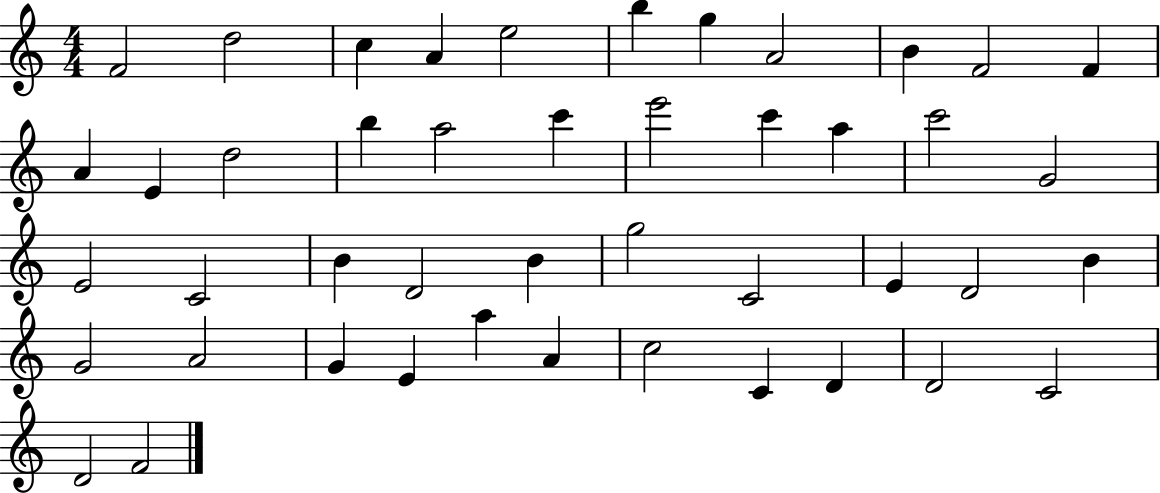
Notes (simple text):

F4/h D5/h C5/q A4/q E5/h B5/q G5/q A4/h B4/q F4/h F4/q A4/q E4/q D5/h B5/q A5/h C6/q E6/h C6/q A5/q C6/h G4/h E4/h C4/h B4/q D4/h B4/q G5/h C4/h E4/q D4/h B4/q G4/h A4/h G4/q E4/q A5/q A4/q C5/h C4/q D4/q D4/h C4/h D4/h F4/h